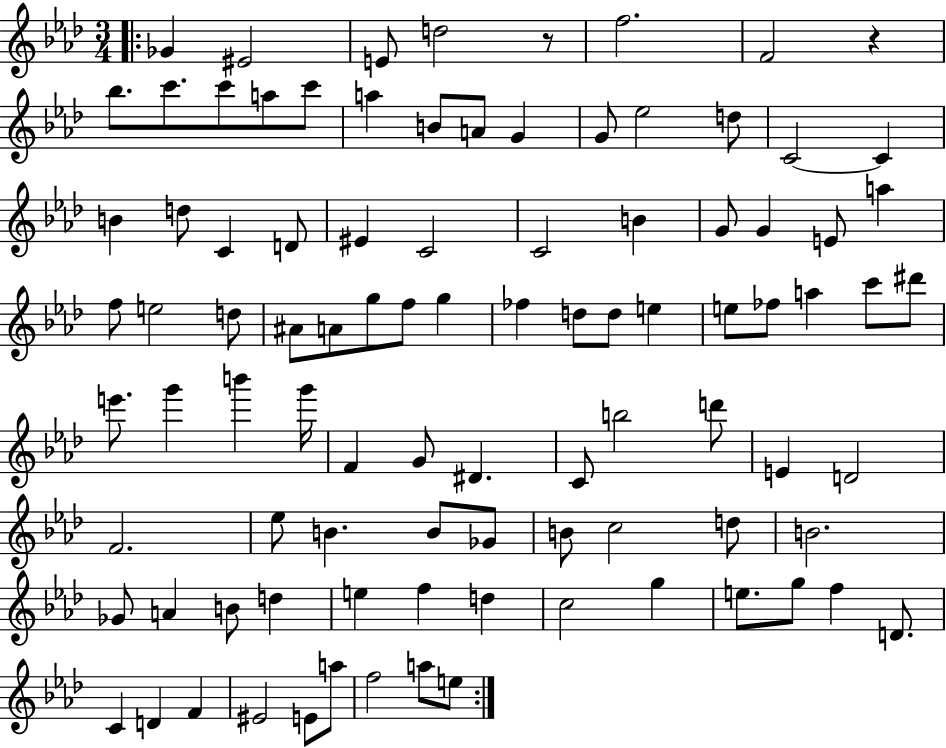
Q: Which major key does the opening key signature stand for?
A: Ab major